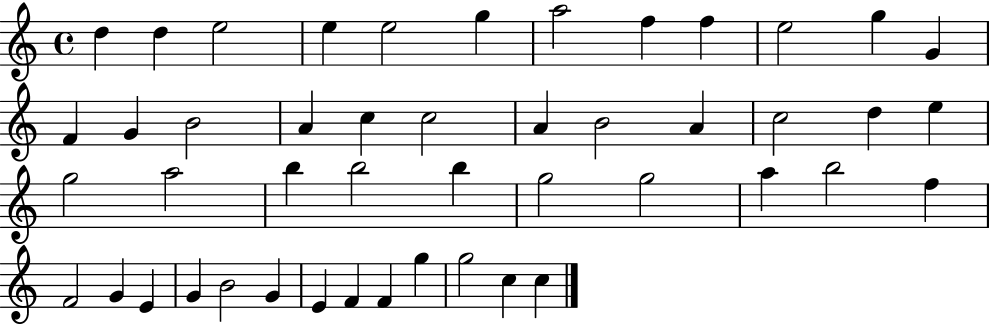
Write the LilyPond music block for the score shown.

{
  \clef treble
  \time 4/4
  \defaultTimeSignature
  \key c \major
  d''4 d''4 e''2 | e''4 e''2 g''4 | a''2 f''4 f''4 | e''2 g''4 g'4 | \break f'4 g'4 b'2 | a'4 c''4 c''2 | a'4 b'2 a'4 | c''2 d''4 e''4 | \break g''2 a''2 | b''4 b''2 b''4 | g''2 g''2 | a''4 b''2 f''4 | \break f'2 g'4 e'4 | g'4 b'2 g'4 | e'4 f'4 f'4 g''4 | g''2 c''4 c''4 | \break \bar "|."
}